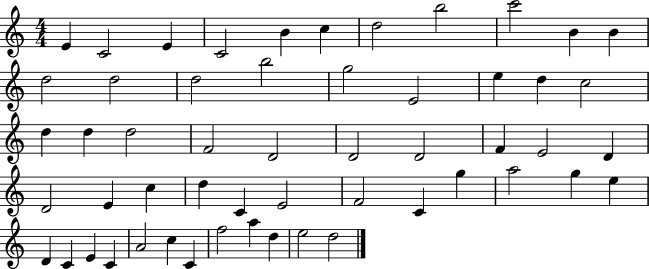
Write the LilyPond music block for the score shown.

{
  \clef treble
  \numericTimeSignature
  \time 4/4
  \key c \major
  e'4 c'2 e'4 | c'2 b'4 c''4 | d''2 b''2 | c'''2 b'4 b'4 | \break d''2 d''2 | d''2 b''2 | g''2 e'2 | e''4 d''4 c''2 | \break d''4 d''4 d''2 | f'2 d'2 | d'2 d'2 | f'4 e'2 d'4 | \break d'2 e'4 c''4 | d''4 c'4 e'2 | f'2 c'4 g''4 | a''2 g''4 e''4 | \break d'4 c'4 e'4 c'4 | a'2 c''4 c'4 | f''2 a''4 d''4 | e''2 d''2 | \break \bar "|."
}